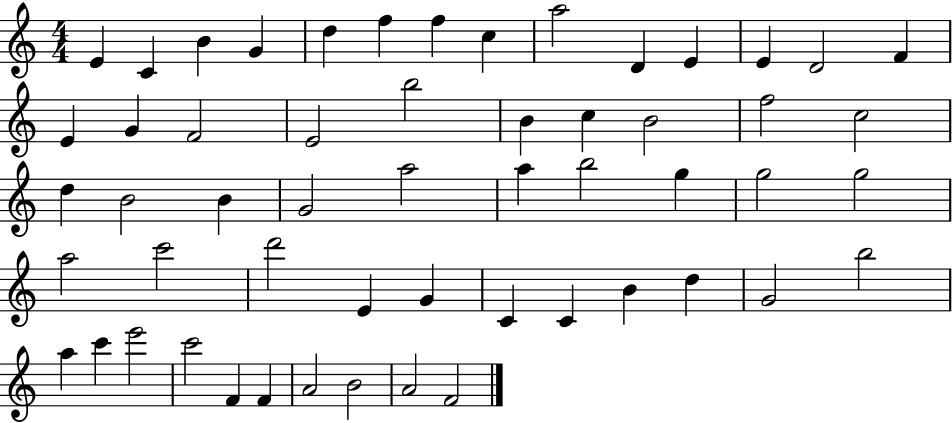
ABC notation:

X:1
T:
M:4/4
L:1/8
K:C
E2 C2 B2 G2 | d2 f2 f2 c2 | a4 D2 E2 | E2 D4 F2 |
E2 G2 F4 | E4 b4 | B2 c2 B4 | f4 c4 |
d2 B4 B2 | G4 a4 | a2 b4 g2 | g4 g4 |
a4 c'4 | d'4 E2 G2 | C2 C2 B2 d2 | G4 b4 |
a2 c'2 e'4 | c'4 F2 F2 | A4 B4 | A4 F4 |]